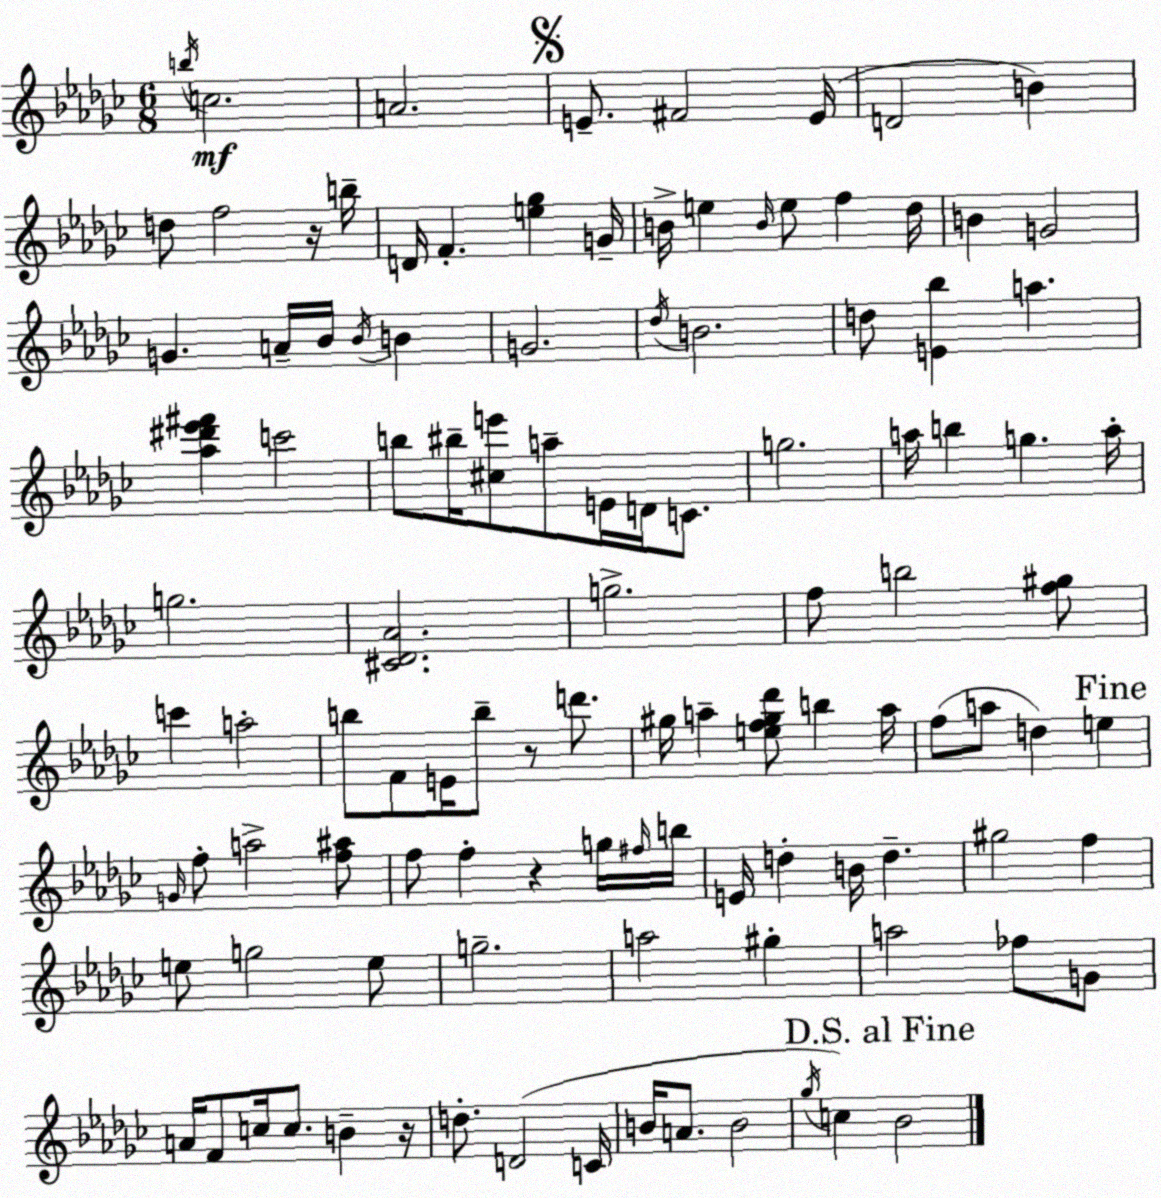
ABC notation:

X:1
T:
M:6/8
L:1/8
K:Ebm
{/=b/2} !mf!=c6 | =A6 !segno!| !tenuto!=E3/2 ^F4 (=E/2 | =D4 =B2) |
=d f4 z/2 !tenuto!=b/2 | =D/2 .F3 [=eg]2 !tenuto!=G/2 | !accent!=B/2 =e2 {=B/2} =e f2 d/2 | =B2 =G4 |
=G3 !tenuto!=A/2 B/2 {/B/2} =B2 | =G6 | {/d/2} =B6 | =d [=Eb]2 =a3 |
[a^d'e'^f']2 =c'4 | =b !tenuto!^b/2 [^c=e'] !tenuto!=a =E/2 =D/2 =C3/2 | =g6 | =a/2 =b2 =g3 .=a/2 |
=g6 | [^CDA]6 | !accent!=g6 | f =b4 [f^g] |
=c'2 .=a4 | =b F =E/2 !tenuto!=b z =d'3/2 | ^g/2 !tenuto!=a2 [=ef^gd'] =b2 =a/2 | (f =a =d2) =e2 "^Fine"|
{=G/2} .f !accent!=a4 [f^a] | f .f2 z2 =g/2 {^f/2} =b/2 | =E/2 .=d2 =B/2 !tenuto!=d3 | ^g4 f2 |
=e =g4 =e | !tenuto!=g6 | =a4 .^g2 | =a4 _f =G |
=A/2 F =c/2 =c3/2 !tenuto!=B2 z/2 | .=d3/2 (=D4 =C/2 | =B/2 =A3/2 =B4 | {/g/2} =c2) B4 "^D.S. al Fine"|]